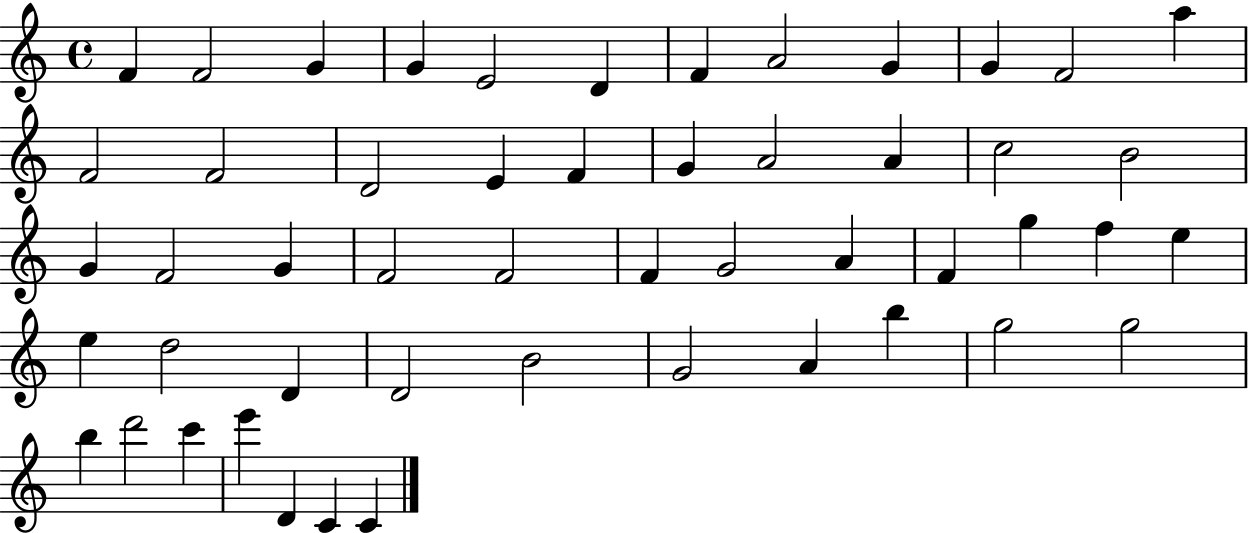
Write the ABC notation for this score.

X:1
T:
M:C
L:1/8
K:C
F2 F4 G2 | G2 E4 D2 | F2 A4 G2 | G2 F4 a2 |
F4 F4 | D4 E2 F2 | G2 A4 A2 | c4 B4 |
G2 F4 G2 | F4 F4 | F2 G4 A2 | F2 g2 f2 e2 |
e2 d4 D2 | D4 B4 | G4 A2 b2 | g4 g4 |
b2 d'4 c'2 | e'2 D2 C2 C2 |]